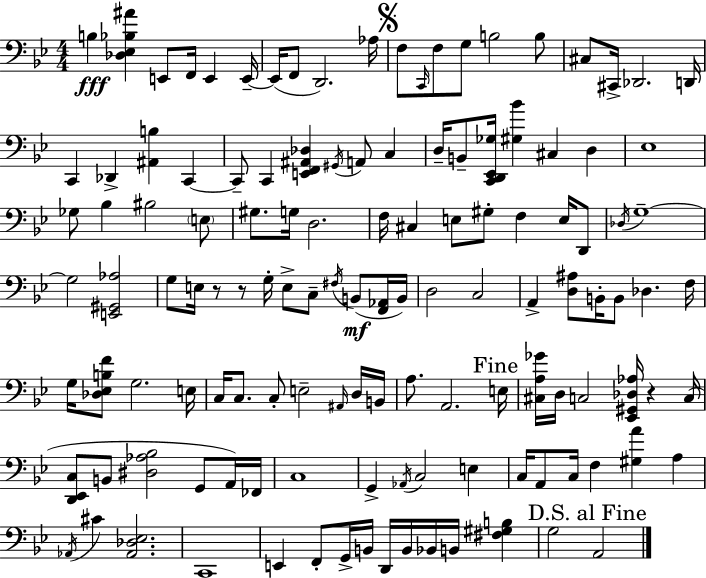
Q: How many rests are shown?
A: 3